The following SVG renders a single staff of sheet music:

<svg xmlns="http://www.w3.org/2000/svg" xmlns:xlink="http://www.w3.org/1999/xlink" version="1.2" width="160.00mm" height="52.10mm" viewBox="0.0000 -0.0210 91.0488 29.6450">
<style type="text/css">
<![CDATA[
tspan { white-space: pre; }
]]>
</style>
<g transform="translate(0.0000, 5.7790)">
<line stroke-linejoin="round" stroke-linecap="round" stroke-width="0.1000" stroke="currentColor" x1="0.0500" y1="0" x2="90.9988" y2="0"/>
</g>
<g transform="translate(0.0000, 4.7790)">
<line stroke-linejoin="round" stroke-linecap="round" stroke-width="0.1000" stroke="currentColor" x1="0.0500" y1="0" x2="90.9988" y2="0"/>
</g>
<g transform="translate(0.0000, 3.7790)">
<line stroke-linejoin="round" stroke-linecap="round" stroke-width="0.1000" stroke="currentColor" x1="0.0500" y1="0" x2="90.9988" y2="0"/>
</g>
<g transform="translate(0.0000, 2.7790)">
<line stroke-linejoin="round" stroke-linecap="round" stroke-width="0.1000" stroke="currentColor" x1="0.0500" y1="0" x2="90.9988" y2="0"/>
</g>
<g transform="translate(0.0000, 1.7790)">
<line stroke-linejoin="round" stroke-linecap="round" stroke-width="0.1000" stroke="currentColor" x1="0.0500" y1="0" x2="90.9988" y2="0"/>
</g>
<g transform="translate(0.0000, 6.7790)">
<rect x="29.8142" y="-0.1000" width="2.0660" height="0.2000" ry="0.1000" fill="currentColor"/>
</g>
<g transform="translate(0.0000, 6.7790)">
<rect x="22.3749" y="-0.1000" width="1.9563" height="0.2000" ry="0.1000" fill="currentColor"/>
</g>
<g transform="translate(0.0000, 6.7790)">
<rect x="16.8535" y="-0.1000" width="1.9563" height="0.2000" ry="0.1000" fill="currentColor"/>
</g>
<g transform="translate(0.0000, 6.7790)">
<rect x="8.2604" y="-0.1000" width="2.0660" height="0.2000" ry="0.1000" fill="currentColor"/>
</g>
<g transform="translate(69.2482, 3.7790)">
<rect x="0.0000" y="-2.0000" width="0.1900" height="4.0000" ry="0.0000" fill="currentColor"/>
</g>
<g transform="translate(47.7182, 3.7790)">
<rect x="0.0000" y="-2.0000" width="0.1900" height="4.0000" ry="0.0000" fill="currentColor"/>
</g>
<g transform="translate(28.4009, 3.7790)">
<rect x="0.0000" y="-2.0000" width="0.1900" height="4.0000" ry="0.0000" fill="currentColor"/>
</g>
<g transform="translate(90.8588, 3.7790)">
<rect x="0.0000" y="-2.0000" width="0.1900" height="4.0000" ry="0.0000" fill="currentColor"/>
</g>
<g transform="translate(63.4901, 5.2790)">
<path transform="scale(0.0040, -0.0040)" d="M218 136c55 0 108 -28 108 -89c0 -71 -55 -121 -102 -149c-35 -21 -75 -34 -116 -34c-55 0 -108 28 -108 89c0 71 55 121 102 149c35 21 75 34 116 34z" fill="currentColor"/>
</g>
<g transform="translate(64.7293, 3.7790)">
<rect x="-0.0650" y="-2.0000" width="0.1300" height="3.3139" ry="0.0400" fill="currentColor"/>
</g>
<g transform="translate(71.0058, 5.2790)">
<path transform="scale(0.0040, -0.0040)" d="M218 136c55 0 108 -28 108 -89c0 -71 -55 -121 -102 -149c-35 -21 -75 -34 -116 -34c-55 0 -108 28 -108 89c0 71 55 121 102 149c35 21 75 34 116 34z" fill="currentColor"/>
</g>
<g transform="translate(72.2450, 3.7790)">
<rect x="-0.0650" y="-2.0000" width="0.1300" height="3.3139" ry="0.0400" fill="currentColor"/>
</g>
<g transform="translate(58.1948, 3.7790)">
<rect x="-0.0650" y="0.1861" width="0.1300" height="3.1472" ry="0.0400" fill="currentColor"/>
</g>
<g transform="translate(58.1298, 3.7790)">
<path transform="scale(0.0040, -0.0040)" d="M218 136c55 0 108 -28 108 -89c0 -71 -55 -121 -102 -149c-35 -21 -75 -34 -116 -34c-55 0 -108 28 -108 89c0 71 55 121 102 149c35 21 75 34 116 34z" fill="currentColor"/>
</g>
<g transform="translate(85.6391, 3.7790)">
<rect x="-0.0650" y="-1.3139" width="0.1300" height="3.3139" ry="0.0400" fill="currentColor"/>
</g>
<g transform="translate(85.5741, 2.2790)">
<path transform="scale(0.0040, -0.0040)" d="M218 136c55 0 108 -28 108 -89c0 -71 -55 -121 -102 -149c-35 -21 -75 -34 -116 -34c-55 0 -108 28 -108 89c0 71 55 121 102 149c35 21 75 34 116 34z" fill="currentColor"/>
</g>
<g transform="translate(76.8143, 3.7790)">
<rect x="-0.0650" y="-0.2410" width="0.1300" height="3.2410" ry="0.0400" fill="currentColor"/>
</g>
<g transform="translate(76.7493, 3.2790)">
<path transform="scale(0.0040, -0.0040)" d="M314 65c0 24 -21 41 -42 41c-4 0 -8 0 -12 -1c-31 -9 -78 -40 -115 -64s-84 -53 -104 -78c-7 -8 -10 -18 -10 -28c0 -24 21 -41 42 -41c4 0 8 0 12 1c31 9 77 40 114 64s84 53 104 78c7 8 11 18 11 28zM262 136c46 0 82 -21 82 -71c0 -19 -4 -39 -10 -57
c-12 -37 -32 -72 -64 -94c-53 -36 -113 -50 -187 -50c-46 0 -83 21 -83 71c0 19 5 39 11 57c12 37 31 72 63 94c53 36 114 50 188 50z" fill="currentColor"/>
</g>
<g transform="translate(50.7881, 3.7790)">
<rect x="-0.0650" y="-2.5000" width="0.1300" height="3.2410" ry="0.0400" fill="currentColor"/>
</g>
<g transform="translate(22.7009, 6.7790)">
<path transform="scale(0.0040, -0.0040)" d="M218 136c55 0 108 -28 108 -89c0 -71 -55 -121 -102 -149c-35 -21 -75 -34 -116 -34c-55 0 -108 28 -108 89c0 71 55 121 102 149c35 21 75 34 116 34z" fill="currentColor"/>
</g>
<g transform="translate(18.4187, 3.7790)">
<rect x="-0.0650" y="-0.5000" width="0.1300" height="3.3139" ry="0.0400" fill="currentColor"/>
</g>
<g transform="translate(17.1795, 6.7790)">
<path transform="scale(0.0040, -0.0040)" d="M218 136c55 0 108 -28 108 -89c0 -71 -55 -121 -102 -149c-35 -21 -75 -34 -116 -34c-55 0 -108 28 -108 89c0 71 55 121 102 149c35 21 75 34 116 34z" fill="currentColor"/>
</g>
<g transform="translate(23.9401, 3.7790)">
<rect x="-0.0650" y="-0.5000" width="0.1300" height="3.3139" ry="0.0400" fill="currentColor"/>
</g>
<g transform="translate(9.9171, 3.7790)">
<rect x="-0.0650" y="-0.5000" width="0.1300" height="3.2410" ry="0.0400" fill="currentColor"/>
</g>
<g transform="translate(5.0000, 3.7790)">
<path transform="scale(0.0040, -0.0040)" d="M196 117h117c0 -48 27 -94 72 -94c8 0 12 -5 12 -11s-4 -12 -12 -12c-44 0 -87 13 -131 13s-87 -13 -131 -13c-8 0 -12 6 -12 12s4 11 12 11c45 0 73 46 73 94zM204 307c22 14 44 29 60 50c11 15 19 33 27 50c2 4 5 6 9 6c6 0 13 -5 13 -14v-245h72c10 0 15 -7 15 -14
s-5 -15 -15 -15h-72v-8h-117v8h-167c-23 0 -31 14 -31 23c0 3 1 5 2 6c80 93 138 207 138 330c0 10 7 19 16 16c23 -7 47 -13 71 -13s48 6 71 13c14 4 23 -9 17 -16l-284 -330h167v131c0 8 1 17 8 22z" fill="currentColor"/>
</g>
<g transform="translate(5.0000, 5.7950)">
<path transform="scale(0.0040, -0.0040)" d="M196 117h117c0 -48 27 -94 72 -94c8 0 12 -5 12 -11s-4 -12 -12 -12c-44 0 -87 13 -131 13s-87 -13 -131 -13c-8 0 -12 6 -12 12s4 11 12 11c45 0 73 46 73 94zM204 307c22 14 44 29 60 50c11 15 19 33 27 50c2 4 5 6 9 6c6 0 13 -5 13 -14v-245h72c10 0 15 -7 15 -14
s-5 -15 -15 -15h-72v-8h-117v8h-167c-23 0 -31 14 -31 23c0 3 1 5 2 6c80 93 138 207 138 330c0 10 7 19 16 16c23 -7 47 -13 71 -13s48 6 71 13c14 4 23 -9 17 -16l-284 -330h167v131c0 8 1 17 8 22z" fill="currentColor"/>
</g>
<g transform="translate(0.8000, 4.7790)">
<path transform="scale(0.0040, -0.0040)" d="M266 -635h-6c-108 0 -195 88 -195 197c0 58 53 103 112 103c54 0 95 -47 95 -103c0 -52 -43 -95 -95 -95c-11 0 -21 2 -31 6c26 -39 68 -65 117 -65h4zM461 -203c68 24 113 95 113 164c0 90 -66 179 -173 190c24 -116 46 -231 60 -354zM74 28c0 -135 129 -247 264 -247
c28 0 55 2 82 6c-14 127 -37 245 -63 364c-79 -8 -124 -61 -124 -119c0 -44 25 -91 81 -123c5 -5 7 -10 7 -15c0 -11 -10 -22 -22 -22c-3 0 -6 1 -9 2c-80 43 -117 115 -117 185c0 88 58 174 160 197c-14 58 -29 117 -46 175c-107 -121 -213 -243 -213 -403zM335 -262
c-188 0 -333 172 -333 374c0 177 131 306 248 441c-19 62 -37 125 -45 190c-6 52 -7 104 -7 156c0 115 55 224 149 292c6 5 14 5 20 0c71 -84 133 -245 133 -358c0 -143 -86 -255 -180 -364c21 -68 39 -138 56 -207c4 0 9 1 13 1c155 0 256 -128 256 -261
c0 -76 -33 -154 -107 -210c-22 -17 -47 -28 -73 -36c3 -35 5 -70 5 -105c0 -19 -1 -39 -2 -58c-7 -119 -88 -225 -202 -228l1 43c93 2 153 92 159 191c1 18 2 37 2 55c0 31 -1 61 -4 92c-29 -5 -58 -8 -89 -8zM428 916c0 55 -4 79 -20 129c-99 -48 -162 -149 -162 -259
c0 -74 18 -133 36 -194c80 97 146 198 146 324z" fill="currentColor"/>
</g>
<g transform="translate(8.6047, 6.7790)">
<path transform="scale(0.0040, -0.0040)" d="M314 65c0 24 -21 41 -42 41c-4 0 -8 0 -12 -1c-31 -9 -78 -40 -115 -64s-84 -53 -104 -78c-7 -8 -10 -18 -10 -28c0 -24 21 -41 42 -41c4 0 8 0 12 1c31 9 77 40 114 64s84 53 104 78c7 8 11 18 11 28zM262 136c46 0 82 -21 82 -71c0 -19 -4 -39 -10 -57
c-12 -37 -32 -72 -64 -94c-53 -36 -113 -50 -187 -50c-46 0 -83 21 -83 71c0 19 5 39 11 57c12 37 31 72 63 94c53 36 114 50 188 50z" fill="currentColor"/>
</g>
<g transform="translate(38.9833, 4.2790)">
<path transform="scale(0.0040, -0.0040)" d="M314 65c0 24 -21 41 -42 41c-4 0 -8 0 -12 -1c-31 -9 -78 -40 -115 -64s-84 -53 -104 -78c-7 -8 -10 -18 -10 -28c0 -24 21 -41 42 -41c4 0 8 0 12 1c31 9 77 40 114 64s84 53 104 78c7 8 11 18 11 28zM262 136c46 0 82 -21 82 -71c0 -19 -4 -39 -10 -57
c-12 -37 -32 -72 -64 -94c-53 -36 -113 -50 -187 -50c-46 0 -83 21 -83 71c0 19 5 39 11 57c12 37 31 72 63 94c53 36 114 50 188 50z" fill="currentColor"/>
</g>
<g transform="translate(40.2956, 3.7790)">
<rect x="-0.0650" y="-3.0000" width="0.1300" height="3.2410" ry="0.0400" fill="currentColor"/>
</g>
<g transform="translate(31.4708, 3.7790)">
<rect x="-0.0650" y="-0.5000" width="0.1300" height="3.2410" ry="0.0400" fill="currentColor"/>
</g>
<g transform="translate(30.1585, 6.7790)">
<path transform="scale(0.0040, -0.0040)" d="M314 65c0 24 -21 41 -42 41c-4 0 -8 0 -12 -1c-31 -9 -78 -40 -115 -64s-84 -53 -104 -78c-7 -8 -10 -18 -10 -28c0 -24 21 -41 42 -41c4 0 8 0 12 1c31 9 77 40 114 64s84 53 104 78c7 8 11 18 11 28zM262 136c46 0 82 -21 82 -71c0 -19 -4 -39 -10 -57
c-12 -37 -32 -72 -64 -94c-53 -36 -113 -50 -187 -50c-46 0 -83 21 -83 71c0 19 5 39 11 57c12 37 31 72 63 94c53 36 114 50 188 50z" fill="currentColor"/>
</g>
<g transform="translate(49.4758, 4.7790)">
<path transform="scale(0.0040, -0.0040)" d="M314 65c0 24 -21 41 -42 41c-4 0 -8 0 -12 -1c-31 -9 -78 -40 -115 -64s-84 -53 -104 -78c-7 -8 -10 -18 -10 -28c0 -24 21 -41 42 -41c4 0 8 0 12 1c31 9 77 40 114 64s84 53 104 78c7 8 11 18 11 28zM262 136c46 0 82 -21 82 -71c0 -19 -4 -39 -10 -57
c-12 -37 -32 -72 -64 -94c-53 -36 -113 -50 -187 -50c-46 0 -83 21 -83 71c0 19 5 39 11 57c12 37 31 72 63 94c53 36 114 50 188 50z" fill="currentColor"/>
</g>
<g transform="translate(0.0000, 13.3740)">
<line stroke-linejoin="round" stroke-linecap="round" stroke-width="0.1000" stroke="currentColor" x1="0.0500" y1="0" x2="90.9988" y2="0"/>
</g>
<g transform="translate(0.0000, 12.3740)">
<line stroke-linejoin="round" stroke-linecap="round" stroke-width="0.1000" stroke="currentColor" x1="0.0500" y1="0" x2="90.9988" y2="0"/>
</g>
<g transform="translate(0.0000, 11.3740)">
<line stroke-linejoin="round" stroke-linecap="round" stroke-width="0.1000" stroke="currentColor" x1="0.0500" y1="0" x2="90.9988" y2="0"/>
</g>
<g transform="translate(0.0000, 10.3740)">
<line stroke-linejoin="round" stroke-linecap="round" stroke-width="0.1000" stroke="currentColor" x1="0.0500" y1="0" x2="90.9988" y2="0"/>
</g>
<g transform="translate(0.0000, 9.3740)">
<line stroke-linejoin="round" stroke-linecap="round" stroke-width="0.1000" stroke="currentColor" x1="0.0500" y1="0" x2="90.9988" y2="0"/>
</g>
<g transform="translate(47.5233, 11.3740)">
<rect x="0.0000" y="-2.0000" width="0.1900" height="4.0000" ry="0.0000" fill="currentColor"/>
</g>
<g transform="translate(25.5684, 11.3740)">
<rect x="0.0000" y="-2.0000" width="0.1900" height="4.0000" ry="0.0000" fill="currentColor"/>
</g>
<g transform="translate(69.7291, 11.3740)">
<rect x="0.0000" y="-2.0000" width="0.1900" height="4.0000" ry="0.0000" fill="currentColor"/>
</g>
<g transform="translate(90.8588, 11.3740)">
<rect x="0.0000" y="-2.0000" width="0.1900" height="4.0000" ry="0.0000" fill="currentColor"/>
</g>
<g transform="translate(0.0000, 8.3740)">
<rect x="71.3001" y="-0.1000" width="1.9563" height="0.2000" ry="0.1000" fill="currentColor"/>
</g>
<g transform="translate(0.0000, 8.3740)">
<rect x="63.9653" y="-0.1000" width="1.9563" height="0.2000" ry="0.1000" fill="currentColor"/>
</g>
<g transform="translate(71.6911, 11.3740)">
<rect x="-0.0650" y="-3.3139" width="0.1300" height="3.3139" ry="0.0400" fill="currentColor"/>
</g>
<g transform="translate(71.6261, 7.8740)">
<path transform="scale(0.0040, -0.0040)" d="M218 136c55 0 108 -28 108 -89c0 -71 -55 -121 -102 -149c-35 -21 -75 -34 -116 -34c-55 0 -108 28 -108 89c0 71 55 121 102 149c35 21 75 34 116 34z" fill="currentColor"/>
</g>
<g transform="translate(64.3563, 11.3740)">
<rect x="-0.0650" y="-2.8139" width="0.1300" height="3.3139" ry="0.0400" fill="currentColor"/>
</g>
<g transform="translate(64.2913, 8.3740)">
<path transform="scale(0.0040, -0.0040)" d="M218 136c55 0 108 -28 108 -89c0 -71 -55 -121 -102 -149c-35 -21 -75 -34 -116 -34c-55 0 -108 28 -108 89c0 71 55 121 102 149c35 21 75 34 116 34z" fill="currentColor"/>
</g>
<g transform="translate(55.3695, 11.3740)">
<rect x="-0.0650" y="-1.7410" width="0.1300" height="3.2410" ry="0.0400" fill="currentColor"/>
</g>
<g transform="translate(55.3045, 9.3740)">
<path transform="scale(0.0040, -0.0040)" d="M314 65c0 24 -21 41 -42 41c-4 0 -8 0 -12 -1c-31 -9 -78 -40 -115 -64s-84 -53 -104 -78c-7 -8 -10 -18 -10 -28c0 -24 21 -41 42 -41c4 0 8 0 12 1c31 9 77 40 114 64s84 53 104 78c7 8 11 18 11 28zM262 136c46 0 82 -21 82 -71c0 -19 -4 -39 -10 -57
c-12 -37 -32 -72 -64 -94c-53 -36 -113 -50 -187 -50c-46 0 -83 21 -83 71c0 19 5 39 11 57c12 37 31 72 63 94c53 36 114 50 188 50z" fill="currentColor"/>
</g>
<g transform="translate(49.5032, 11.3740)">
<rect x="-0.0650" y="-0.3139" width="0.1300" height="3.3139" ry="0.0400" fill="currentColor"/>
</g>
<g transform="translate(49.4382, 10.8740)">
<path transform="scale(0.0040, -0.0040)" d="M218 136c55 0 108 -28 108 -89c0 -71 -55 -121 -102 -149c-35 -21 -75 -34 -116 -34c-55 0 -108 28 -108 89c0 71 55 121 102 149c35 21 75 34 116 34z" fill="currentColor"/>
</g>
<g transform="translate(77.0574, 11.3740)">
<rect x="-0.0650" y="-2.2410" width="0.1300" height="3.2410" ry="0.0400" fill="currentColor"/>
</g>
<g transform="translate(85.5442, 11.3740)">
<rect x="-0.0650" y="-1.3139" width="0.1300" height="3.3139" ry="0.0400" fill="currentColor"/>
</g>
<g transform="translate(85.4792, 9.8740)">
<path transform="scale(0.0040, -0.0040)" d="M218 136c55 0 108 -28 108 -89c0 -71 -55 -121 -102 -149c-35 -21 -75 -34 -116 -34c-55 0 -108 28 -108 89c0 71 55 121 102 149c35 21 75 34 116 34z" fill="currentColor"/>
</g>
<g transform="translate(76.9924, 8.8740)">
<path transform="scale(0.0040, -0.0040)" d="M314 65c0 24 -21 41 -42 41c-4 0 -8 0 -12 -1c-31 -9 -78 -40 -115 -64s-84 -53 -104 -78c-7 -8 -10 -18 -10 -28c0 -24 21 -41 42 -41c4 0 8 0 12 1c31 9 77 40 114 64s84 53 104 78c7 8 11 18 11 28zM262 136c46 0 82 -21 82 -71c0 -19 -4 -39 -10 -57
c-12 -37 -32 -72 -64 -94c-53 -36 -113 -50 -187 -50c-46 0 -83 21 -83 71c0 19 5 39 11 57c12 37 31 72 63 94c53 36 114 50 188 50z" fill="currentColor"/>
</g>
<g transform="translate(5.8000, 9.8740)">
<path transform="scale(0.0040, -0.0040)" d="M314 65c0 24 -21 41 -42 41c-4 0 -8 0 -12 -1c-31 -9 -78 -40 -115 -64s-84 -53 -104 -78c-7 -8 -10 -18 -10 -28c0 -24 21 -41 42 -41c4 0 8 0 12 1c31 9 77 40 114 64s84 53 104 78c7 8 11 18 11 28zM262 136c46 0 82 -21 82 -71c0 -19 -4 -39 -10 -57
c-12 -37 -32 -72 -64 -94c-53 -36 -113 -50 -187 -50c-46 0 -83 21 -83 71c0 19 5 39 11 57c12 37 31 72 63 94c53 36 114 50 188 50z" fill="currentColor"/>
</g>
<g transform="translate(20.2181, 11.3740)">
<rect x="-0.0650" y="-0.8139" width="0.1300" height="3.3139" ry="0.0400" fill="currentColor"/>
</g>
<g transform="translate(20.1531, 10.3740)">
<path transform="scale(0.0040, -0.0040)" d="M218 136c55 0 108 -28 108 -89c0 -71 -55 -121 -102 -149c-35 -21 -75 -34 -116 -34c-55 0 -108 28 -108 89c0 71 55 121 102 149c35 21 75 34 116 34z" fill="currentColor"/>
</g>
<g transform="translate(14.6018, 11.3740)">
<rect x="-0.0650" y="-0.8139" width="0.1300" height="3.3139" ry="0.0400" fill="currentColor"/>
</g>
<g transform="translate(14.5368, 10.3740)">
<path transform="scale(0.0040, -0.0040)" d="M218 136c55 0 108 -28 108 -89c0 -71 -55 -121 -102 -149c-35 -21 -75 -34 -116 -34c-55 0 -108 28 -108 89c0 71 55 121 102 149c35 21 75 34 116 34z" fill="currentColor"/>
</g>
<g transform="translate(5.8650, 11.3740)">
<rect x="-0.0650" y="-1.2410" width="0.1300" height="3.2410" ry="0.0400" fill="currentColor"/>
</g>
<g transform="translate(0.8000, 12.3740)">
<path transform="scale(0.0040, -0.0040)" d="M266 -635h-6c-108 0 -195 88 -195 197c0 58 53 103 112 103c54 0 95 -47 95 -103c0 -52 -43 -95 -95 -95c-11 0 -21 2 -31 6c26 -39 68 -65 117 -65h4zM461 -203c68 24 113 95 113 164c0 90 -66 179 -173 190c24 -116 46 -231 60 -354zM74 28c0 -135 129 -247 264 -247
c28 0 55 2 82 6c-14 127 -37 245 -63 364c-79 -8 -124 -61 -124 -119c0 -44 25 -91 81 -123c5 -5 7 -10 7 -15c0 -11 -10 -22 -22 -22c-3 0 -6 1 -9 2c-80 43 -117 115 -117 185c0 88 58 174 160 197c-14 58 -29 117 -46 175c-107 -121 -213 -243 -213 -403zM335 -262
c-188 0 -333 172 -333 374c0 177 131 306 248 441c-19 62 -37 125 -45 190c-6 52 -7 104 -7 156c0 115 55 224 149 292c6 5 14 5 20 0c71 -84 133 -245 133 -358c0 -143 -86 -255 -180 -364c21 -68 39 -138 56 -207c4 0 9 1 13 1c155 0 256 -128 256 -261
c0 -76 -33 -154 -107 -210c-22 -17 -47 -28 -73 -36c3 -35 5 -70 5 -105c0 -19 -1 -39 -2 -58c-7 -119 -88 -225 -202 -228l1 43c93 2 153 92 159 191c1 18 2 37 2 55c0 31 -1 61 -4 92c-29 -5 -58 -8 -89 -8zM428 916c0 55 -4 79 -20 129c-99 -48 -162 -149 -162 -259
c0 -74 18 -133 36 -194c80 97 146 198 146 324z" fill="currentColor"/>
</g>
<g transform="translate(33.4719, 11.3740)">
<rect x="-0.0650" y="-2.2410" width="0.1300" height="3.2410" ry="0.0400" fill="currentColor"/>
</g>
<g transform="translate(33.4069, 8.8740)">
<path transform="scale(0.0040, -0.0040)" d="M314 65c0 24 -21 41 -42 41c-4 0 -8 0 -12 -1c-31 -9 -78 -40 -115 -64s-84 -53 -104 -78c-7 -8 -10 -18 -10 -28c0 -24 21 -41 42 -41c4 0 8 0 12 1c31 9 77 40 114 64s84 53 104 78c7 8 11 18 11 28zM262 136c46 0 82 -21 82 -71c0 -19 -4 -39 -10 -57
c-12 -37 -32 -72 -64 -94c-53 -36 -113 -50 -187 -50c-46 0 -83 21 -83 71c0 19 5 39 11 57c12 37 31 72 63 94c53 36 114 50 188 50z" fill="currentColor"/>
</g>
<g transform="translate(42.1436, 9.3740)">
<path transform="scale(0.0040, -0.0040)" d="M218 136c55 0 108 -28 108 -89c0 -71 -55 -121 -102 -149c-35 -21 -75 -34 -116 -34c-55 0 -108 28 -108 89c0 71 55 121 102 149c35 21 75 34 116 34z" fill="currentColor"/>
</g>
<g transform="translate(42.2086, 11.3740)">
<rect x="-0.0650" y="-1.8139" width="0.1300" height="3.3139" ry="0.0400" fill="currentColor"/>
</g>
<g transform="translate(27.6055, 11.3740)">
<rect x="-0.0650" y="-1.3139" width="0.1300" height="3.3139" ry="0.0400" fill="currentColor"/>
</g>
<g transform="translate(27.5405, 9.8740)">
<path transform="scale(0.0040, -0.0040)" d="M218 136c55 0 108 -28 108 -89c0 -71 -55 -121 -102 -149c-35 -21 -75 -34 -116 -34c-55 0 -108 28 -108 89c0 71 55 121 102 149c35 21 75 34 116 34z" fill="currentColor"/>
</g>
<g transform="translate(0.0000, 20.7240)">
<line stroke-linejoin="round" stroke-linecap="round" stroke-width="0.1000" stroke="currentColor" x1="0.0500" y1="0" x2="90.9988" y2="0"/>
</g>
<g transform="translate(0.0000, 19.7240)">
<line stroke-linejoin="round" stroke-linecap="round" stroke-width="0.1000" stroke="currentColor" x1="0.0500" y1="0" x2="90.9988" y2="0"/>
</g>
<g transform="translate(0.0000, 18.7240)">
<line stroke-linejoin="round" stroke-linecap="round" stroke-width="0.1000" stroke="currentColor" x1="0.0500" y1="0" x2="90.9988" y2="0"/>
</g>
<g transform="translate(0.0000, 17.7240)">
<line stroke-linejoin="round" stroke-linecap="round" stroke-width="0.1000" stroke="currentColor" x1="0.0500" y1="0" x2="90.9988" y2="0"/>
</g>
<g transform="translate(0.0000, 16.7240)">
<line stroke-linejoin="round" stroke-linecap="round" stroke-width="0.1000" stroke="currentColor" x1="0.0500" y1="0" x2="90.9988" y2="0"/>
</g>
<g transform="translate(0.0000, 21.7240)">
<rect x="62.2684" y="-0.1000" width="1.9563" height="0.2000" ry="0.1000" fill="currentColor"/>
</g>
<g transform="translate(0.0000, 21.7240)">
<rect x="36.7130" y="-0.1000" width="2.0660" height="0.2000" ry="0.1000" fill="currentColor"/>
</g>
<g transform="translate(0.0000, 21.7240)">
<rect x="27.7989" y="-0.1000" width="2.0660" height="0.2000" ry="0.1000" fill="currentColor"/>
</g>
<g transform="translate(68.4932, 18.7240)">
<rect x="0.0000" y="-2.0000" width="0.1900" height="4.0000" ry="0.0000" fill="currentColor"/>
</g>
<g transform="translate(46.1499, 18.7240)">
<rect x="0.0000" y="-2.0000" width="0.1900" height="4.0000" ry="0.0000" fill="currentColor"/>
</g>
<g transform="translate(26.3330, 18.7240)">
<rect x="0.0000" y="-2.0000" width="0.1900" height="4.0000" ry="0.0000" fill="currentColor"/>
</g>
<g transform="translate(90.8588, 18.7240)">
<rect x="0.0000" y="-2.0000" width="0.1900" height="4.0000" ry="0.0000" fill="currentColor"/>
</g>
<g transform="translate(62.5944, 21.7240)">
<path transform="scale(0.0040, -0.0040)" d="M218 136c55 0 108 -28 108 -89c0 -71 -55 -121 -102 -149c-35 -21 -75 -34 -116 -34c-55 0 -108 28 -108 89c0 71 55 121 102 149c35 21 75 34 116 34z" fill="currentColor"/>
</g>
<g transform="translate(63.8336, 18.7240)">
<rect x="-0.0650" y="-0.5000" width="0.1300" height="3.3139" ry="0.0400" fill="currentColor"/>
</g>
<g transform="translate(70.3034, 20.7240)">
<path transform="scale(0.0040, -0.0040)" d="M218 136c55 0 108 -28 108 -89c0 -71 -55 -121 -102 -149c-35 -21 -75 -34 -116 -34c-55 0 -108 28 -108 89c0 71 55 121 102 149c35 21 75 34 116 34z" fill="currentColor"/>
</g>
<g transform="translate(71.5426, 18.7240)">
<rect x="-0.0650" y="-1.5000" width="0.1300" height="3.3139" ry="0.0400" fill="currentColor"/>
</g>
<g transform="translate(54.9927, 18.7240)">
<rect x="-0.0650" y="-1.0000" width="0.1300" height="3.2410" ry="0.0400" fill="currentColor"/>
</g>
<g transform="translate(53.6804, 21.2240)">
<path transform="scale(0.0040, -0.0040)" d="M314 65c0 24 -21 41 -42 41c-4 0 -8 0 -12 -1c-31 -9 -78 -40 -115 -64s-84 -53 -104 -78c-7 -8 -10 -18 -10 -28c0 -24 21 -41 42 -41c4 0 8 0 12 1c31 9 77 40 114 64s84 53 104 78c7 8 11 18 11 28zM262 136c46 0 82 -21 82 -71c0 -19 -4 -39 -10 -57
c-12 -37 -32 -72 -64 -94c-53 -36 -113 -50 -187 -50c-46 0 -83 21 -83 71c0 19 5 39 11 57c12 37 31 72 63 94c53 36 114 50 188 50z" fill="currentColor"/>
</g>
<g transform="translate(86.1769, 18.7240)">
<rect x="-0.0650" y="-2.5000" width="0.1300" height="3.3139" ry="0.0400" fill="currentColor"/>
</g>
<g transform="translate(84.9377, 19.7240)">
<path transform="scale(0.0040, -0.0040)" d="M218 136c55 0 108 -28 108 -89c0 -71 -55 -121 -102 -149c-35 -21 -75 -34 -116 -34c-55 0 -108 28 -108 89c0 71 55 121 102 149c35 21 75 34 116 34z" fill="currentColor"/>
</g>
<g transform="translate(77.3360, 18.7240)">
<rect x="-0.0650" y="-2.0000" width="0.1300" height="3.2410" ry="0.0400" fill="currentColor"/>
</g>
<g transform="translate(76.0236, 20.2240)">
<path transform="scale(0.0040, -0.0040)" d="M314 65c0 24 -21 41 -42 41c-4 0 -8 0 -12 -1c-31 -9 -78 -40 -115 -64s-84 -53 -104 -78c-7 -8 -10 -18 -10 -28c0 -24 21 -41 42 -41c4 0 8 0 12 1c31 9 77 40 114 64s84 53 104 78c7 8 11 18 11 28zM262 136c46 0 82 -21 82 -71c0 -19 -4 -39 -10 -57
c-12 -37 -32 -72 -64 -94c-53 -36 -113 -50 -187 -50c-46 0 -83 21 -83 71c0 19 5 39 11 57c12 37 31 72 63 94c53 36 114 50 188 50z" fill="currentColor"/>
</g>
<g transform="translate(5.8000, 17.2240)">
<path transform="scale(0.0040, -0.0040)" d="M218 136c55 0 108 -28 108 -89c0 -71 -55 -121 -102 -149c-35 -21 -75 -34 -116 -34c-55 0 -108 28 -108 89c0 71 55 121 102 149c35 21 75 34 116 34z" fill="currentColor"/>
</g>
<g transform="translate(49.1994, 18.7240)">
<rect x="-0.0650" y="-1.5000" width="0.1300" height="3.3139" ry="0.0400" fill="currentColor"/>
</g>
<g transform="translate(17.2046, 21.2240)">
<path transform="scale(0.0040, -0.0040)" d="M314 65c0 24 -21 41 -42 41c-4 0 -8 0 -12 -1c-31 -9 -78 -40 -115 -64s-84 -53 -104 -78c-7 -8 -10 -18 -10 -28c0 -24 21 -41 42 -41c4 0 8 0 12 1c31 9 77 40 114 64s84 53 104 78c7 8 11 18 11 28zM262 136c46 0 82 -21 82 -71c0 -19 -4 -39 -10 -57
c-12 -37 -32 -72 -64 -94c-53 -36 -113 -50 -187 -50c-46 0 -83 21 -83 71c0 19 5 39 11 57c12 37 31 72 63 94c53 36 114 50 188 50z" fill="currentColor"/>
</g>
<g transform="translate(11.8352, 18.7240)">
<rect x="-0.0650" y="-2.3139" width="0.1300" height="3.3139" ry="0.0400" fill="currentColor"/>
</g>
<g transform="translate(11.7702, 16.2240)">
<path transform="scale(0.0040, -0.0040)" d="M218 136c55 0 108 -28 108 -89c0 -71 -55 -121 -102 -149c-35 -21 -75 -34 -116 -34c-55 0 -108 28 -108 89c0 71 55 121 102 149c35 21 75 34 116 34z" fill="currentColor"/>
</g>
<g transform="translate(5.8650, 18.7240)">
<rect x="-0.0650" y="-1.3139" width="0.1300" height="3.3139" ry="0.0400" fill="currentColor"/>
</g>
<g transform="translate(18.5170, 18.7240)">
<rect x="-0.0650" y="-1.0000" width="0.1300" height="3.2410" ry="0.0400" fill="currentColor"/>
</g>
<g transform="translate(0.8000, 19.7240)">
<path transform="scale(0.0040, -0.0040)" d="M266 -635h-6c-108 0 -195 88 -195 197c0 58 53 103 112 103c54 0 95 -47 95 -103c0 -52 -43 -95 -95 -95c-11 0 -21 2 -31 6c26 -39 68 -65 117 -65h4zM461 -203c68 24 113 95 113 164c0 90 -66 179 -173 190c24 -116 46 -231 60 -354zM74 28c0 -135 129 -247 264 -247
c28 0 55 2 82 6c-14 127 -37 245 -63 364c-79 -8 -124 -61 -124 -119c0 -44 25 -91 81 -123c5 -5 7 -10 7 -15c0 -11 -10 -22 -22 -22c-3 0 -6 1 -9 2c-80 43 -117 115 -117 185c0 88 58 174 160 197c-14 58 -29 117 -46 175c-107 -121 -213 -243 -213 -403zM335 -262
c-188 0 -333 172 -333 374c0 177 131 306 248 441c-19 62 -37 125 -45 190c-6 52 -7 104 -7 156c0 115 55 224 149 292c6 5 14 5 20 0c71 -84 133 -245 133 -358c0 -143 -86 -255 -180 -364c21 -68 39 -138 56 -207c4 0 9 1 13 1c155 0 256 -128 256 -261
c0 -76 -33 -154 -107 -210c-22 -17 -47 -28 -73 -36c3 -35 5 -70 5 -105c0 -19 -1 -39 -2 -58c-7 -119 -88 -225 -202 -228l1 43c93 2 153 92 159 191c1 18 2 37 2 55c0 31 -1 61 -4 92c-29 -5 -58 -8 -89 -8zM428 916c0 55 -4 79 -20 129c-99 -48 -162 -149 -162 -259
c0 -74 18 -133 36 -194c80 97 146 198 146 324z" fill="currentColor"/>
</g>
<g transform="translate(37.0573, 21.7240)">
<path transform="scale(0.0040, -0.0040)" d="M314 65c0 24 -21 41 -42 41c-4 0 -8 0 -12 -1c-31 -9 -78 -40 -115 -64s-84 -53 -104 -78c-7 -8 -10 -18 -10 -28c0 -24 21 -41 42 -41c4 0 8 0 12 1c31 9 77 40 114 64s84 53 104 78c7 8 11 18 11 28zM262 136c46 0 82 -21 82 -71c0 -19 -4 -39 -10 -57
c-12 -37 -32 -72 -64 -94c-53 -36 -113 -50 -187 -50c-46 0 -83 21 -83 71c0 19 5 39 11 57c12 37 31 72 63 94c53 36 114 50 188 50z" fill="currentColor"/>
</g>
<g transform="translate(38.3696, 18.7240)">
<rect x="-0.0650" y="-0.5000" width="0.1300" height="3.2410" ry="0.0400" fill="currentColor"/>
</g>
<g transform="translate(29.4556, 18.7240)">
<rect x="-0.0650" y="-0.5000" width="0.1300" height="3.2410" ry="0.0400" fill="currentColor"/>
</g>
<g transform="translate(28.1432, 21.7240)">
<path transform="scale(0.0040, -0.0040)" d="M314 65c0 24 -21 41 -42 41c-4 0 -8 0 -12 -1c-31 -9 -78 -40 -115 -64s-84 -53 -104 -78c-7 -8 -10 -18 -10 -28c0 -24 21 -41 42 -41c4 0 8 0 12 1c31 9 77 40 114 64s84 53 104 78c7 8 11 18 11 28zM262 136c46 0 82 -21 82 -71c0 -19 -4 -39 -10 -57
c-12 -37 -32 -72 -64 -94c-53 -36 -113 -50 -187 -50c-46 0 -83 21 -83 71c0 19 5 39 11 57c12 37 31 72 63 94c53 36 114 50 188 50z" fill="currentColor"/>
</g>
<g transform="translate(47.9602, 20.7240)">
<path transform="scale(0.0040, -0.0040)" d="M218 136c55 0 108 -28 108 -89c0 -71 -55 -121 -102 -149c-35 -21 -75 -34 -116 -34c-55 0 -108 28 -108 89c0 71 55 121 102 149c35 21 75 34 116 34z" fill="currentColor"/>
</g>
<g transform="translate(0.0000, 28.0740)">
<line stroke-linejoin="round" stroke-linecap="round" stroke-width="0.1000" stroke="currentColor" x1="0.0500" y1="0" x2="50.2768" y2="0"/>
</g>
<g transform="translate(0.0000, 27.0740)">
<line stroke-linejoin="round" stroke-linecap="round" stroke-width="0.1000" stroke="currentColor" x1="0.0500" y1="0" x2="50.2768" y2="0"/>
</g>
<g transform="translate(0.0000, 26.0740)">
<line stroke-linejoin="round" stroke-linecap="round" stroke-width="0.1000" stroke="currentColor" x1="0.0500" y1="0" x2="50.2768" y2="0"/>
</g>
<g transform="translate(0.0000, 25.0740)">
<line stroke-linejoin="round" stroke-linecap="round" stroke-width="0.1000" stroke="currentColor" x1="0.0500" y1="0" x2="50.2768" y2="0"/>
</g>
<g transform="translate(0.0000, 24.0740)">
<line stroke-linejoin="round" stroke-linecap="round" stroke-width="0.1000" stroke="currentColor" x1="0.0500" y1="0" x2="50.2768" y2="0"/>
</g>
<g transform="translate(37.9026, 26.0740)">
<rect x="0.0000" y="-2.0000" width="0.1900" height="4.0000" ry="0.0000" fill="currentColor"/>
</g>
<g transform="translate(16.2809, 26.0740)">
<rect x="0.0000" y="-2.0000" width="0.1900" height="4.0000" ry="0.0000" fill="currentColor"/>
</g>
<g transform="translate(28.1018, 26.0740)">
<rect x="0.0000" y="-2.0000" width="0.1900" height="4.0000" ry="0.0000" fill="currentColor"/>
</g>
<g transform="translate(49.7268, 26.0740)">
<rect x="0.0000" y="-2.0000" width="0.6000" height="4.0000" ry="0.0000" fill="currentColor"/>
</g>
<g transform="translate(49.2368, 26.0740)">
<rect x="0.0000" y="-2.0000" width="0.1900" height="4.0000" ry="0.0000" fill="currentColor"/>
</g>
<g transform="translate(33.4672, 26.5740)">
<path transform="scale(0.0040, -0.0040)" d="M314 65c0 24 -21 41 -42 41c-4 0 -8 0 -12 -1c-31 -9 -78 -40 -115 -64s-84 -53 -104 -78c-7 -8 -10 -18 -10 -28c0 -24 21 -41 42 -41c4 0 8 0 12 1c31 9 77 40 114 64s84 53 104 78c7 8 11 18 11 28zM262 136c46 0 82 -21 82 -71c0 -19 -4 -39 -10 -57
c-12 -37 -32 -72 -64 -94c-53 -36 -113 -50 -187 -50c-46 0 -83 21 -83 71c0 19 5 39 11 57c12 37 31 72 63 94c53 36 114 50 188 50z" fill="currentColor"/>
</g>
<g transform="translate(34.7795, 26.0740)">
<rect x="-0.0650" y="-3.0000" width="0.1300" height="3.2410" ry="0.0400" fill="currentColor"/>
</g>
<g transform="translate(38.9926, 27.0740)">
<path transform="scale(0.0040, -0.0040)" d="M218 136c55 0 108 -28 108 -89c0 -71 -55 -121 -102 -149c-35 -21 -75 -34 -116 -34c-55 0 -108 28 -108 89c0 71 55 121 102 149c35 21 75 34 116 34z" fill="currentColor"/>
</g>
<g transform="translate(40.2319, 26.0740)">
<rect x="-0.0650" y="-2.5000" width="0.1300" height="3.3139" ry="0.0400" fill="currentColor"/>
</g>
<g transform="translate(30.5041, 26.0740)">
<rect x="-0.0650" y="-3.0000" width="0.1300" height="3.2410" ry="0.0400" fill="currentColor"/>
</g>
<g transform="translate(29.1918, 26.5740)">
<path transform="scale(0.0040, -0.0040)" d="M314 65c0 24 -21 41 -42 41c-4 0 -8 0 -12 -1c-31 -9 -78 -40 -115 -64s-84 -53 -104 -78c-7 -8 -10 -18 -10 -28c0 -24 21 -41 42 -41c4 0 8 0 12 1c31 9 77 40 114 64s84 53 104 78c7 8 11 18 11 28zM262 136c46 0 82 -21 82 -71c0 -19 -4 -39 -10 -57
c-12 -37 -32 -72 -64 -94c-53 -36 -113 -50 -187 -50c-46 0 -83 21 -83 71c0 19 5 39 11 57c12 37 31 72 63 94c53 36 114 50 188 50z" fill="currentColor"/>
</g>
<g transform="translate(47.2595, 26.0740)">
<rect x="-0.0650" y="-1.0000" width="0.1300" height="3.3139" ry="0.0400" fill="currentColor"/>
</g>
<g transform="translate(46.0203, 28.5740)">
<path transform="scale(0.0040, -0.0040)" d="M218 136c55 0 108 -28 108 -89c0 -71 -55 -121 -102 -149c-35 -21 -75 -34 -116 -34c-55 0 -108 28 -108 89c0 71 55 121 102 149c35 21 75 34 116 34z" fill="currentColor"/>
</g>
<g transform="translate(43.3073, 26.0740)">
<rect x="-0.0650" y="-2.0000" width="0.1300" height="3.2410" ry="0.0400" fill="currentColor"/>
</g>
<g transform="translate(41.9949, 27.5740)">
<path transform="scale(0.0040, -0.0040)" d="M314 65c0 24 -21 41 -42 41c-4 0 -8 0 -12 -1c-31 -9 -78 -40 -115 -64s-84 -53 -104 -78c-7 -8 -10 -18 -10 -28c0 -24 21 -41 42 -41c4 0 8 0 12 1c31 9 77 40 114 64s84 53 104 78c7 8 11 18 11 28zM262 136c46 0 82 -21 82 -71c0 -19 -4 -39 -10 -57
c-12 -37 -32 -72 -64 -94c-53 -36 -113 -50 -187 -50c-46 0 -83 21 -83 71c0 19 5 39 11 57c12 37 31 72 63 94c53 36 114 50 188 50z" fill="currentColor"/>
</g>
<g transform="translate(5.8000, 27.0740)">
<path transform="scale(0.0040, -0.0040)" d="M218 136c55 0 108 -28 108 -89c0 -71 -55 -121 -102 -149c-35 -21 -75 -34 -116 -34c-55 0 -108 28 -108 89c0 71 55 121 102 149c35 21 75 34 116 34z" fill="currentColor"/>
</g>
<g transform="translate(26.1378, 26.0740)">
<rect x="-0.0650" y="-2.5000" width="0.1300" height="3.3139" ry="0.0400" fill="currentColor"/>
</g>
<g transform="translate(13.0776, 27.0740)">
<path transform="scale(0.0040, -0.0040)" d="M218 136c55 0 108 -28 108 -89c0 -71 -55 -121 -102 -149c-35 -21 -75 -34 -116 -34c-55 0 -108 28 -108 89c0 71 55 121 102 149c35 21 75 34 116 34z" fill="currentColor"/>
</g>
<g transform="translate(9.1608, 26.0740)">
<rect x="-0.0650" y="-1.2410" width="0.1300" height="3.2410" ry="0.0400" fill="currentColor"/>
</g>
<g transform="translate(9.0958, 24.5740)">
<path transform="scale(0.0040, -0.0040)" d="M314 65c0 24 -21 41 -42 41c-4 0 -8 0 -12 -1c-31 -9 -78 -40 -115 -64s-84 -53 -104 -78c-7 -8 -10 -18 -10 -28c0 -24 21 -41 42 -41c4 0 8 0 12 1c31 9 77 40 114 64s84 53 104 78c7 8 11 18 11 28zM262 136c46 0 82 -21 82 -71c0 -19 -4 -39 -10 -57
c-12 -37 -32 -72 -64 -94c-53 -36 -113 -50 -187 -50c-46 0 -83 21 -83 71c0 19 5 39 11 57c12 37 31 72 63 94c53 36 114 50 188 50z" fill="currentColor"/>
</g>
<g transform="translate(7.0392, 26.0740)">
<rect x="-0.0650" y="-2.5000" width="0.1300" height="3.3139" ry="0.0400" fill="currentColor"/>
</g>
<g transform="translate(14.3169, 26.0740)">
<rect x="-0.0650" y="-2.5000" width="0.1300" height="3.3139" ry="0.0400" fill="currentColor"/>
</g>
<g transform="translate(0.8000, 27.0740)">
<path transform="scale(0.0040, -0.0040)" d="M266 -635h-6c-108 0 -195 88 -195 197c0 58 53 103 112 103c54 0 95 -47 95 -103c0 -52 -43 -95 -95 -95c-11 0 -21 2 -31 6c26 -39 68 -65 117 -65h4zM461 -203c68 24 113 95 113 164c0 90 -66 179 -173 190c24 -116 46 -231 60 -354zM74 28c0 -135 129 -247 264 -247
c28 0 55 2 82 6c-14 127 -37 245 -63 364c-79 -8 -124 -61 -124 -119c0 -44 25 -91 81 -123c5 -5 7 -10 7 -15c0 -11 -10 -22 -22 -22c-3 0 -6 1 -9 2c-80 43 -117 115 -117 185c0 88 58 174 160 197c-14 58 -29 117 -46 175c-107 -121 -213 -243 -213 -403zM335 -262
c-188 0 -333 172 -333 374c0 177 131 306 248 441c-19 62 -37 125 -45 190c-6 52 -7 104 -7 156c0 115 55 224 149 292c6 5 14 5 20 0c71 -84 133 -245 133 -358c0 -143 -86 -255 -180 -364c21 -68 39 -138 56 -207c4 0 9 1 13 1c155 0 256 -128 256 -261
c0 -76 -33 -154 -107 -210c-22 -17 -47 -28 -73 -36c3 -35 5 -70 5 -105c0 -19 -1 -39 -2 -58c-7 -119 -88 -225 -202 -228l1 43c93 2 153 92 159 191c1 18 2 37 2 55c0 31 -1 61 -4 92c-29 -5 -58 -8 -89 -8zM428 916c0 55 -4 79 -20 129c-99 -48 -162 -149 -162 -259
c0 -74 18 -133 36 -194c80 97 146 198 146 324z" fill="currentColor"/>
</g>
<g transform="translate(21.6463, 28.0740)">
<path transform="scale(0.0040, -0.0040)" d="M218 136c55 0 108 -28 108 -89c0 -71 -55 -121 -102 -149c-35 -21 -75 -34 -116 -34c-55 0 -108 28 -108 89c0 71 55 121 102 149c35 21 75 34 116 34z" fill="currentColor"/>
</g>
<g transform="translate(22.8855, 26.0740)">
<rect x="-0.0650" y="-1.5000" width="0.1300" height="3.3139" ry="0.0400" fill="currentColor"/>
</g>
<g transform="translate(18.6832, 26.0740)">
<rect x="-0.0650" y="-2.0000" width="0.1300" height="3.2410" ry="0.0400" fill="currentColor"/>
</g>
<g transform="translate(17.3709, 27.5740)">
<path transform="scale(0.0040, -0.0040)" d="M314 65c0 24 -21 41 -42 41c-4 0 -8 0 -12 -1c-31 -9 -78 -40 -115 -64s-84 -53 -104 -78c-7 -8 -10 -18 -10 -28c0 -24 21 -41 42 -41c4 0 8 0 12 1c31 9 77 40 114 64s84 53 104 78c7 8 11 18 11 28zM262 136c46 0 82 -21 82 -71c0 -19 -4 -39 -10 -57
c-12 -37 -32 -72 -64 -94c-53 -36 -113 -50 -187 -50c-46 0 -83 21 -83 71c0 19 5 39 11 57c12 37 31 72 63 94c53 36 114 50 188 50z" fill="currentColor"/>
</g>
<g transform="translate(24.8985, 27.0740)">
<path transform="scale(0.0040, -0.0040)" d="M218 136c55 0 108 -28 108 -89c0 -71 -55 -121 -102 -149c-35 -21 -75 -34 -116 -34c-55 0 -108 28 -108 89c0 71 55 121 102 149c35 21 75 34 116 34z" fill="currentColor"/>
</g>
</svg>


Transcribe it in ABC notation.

X:1
T:
M:4/4
L:1/8
K:C
C4 C2 C2 | C4 A4 | G4 B2 F2 | F2 c4 e2 |
e4 d2 d2 | e2 g4 f2 | c2 f4 a2 | b2 g4 e2 |
e2 g2 D4 | C4 C4 | E2 D4 C2 | E2 F4 G2 |
G2 e4 G2 | F4 E2 G2 | A4 A4 | G2 F4 D2 |]